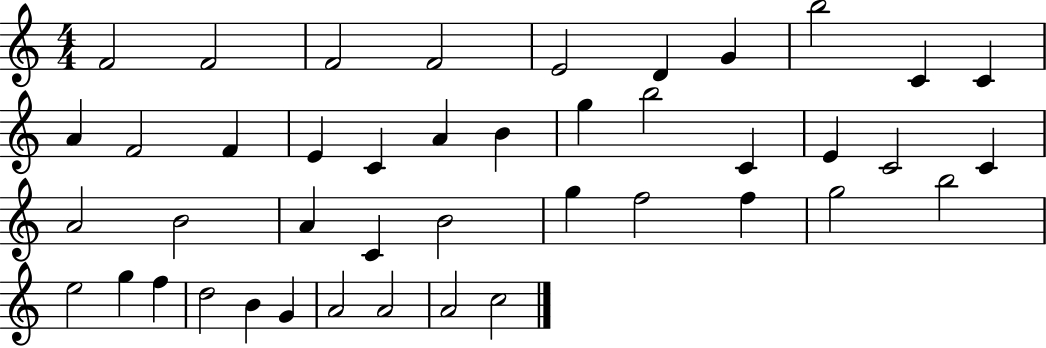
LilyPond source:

{
  \clef treble
  \numericTimeSignature
  \time 4/4
  \key c \major
  f'2 f'2 | f'2 f'2 | e'2 d'4 g'4 | b''2 c'4 c'4 | \break a'4 f'2 f'4 | e'4 c'4 a'4 b'4 | g''4 b''2 c'4 | e'4 c'2 c'4 | \break a'2 b'2 | a'4 c'4 b'2 | g''4 f''2 f''4 | g''2 b''2 | \break e''2 g''4 f''4 | d''2 b'4 g'4 | a'2 a'2 | a'2 c''2 | \break \bar "|."
}